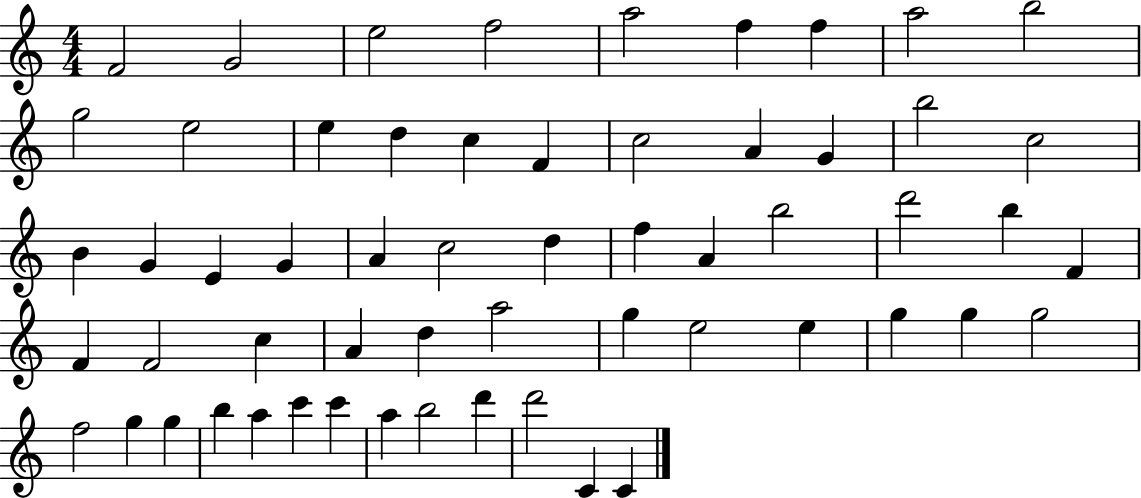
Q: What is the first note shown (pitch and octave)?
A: F4